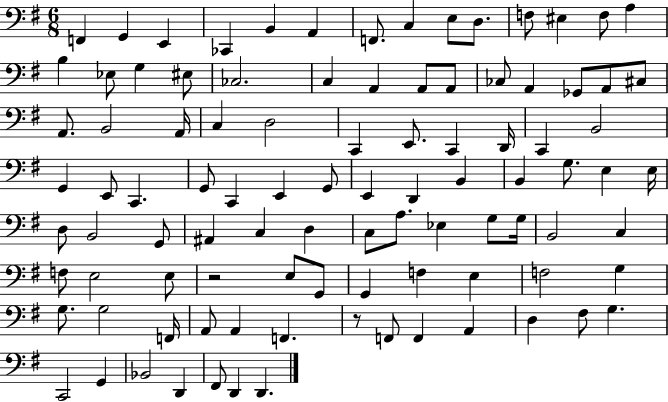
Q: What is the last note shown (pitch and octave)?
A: D2